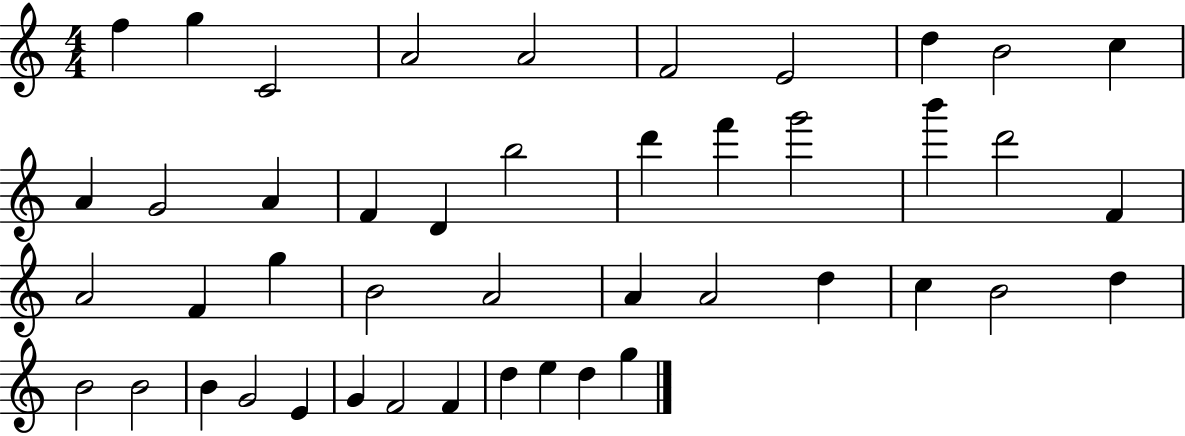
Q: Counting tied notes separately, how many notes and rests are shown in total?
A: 45